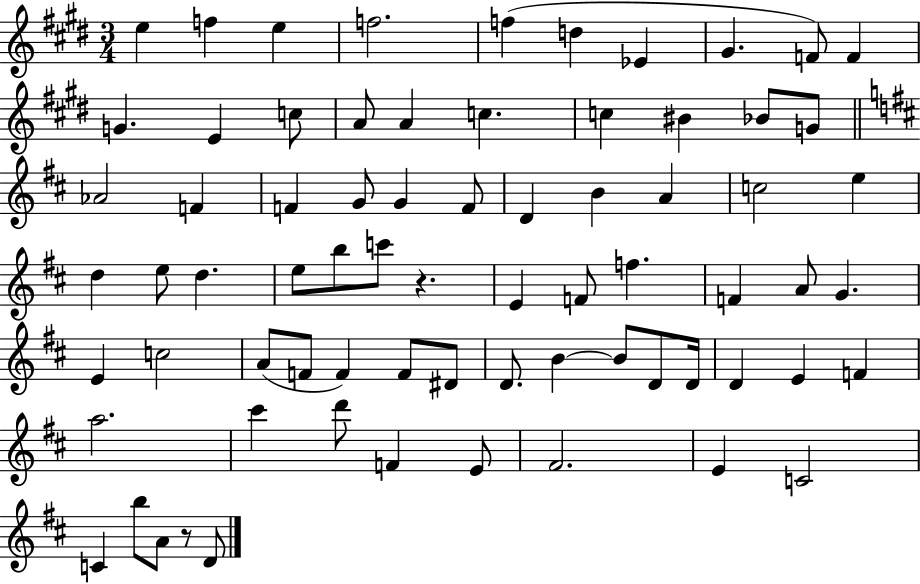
E5/q F5/q E5/q F5/h. F5/q D5/q Eb4/q G#4/q. F4/e F4/q G4/q. E4/q C5/e A4/e A4/q C5/q. C5/q B#4/q Bb4/e G4/e Ab4/h F4/q F4/q G4/e G4/q F4/e D4/q B4/q A4/q C5/h E5/q D5/q E5/e D5/q. E5/e B5/e C6/e R/q. E4/q F4/e F5/q. F4/q A4/e G4/q. E4/q C5/h A4/e F4/e F4/q F4/e D#4/e D4/e. B4/q B4/e D4/e D4/s D4/q E4/q F4/q A5/h. C#6/q D6/e F4/q E4/e F#4/h. E4/q C4/h C4/q B5/e A4/e R/e D4/e